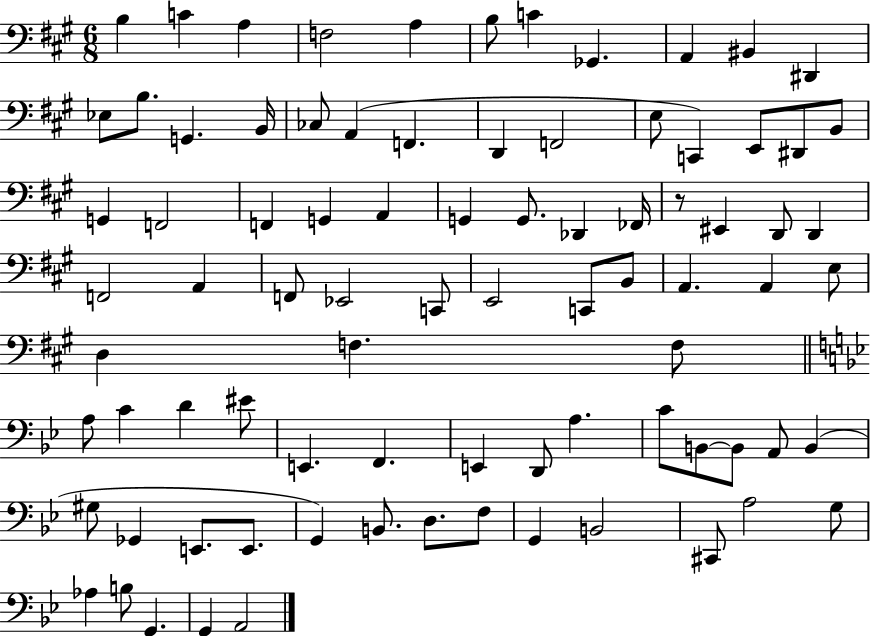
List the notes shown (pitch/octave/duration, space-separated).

B3/q C4/q A3/q F3/h A3/q B3/e C4/q Gb2/q. A2/q B#2/q D#2/q Eb3/e B3/e. G2/q. B2/s Cb3/e A2/q F2/q. D2/q F2/h E3/e C2/q E2/e D#2/e B2/e G2/q F2/h F2/q G2/q A2/q G2/q G2/e. Db2/q Fb2/s R/e E#2/q D2/e D2/q F2/h A2/q F2/e Eb2/h C2/e E2/h C2/e B2/e A2/q. A2/q E3/e D3/q F3/q. F3/e A3/e C4/q D4/q E#4/e E2/q. F2/q. E2/q D2/e A3/q. C4/e B2/e B2/e A2/e B2/q G#3/e Gb2/q E2/e. E2/e. G2/q B2/e. D3/e. F3/e G2/q B2/h C#2/e A3/h G3/e Ab3/q B3/e G2/q. G2/q A2/h